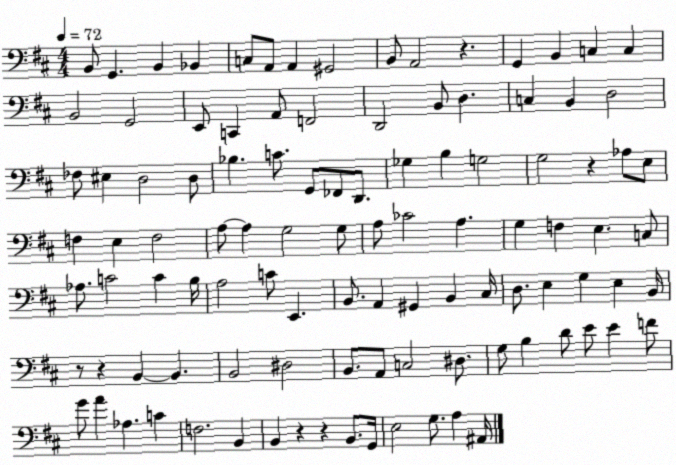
X:1
T:
M:4/4
L:1/8
Q:1/4=72
K:D clef=bass
B,, G,,3 B,,2 _B,,2 | =C, A,, A,,2 ^G,,4 | B,, A,,4 z3 | G,,2 B,,2 =C,2 =C,2 |
B,,4 G,,4 | E,, =C,,2 A,, =F,,4 | D,,4 B,, D,3 | =C,2 B,,2 D,4 |
_F, ^E,2 D,4 D, | _B,3 =C3/2 G,, _F,, D,,3/2 | _G,2 B,2 =G,4 | G,4 z2 _A, E, |
=F,2 E,2 =F,4 | A,- A,2 G,4 G, | A, _C4 A,3 | G,2 =F,2 E,3 =C, |
_A,3/2 =C4 =C2 B,/2 | A,4 =C E,,3 | B,,3/2 A,,2 ^G,,2 B,,2 C,/2 | D,3/2 E,2 G,2 E,2 B,,/2 |
z z2 B,,2- B,,3 | B,,4 ^D,4 | B,,3/2 A,, =C,4 ^D,3/2 | G, B,2 D E E2 =F |
G A2 _A,3 =C2 | =F,6 B,,2 | B,,2 z2 z2 B,,3/2 G,,/2 | E,4 G,3/2 A,2 ^A,,/2 |]